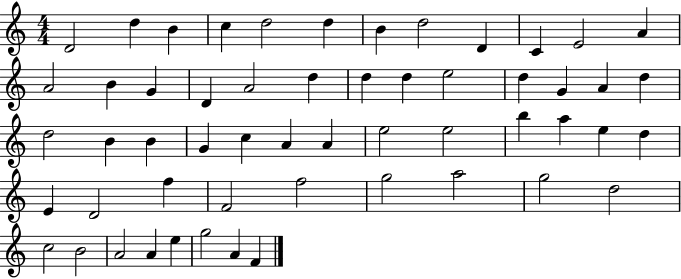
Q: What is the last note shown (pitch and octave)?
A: F4